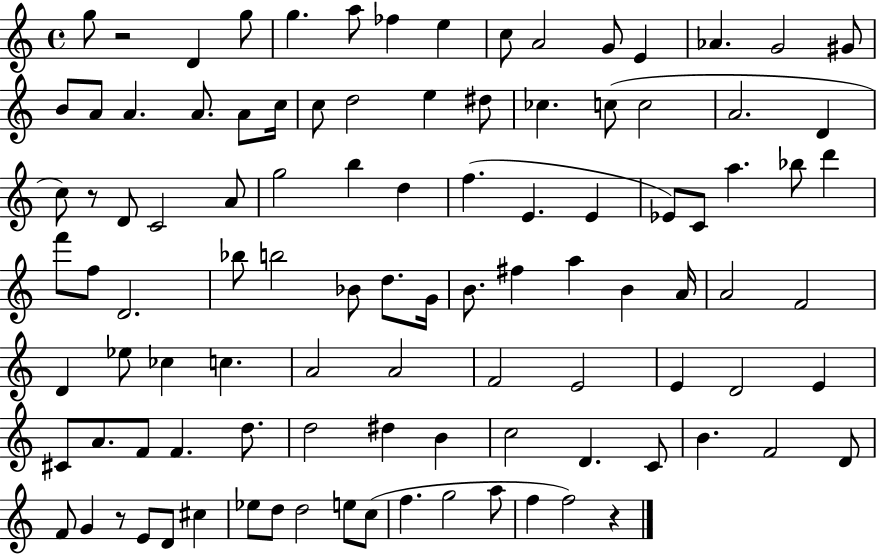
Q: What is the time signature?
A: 4/4